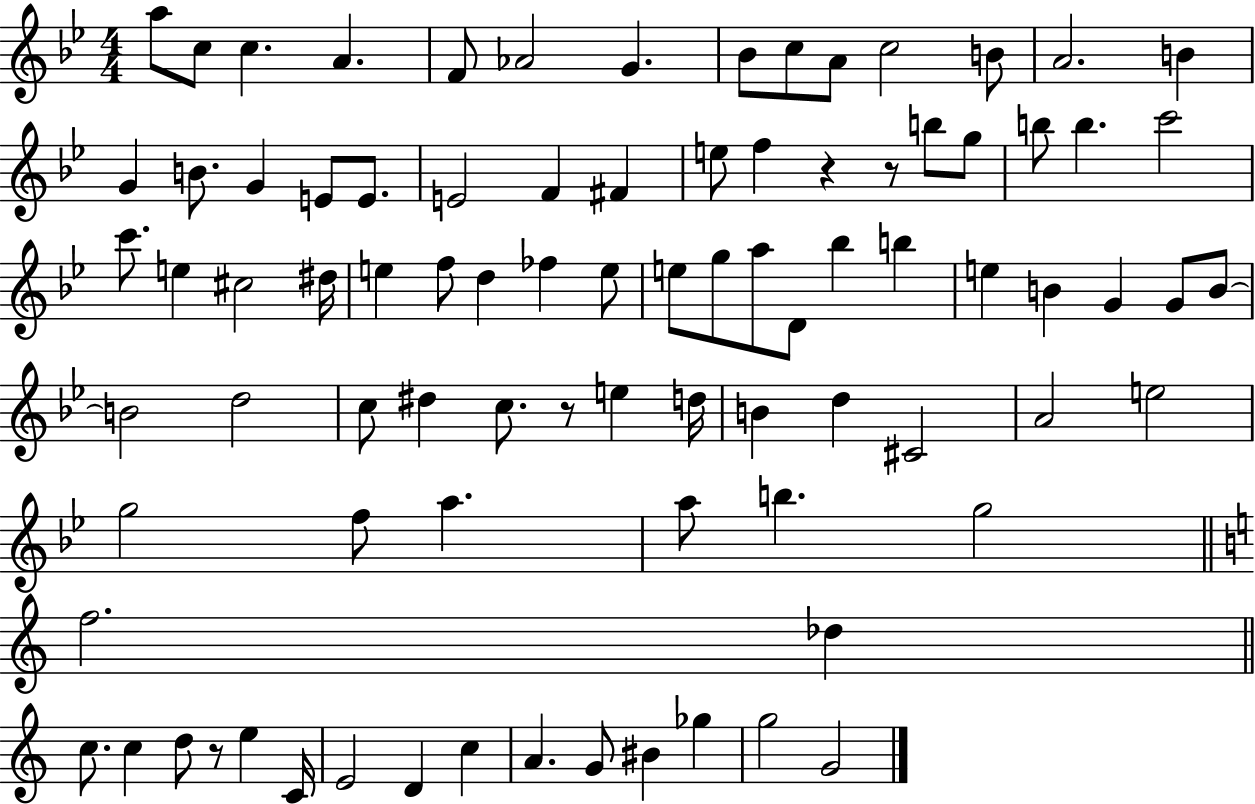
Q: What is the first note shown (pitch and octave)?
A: A5